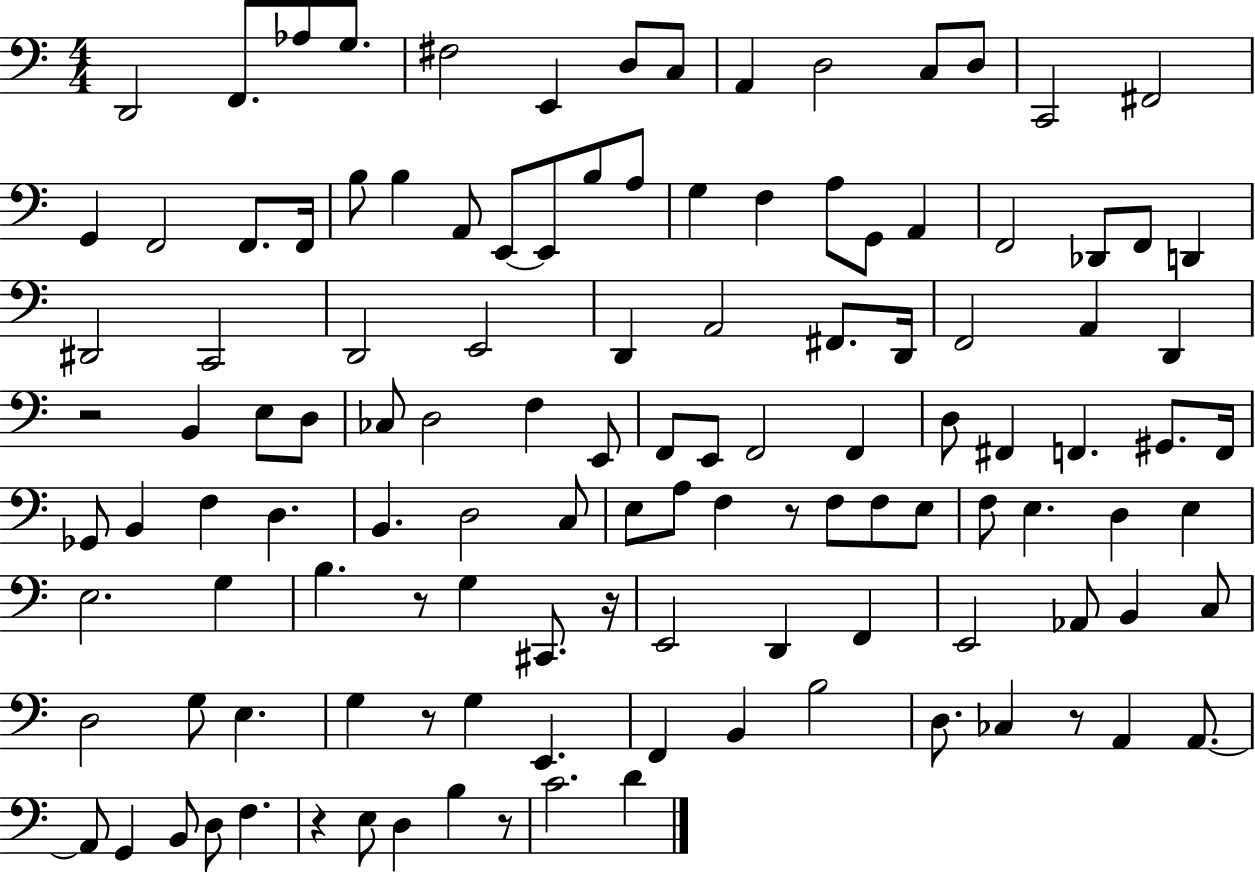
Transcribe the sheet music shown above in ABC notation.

X:1
T:
M:4/4
L:1/8
K:C clef=bass
D,,4 F,,3/2 _A, G,3/2 | ^F,4 E,,2 D, C, | A,,2 D,4 C, D, | C,,4 ^F,,4 |
G,,2 F,,4 F,,3/2 F,,/2 | B, B,2 A,, E,,- E,, B, A, | G,2 F,2 A, G,, A,,2 | F,,4 _D,, F,, =D,,2 |
^D,,4 C,,4 | D,,4 E,,4 | D,,2 A,,4 ^F,,3/2 D,,/2 | F,,4 A,,2 D,,2 |
z4 B,,2 E, D, | _C, D,4 F,2 E,, | F,, E,, F,,4 F,,2 | D, ^F,,2 =F,,3 ^G,,3/2 =F,,/2 |
_G,, B,,2 F,2 D,3 | B,,3 D,4 C, | E, A, F,2 z F, F, E, | F, E,3 D,2 E,2 |
E,6 G,2 | B,3 z G,2 ^C,,3/2 z/2 | E,,4 D,,2 F,,2 | E,,4 _A,, B,,2 C, |
D,4 G, E,3 | G,2 z G,2 E,,3 | F,,2 B,,2 B,4 | D,3/2 _C,2 z A,,2 A,,3/2- |
A,, G,,2 B,, D, F,3 | z2 E, D,2 B,2 z | C6 D2 |]